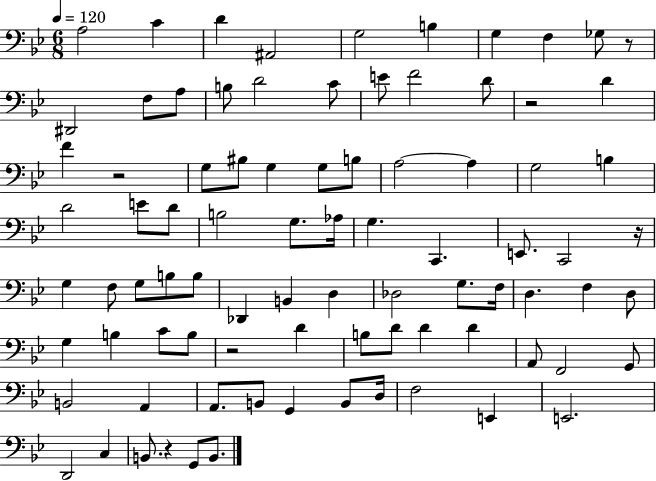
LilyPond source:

{
  \clef bass
  \numericTimeSignature
  \time 6/8
  \key bes \major
  \tempo 4 = 120
  a2 c'4 | d'4 ais,2 | g2 b4 | g4 f4 ges8 r8 | \break dis,2 f8 a8 | b8 d'2 c'8 | e'8 f'2 d'8 | r2 d'4 | \break f'4 r2 | g8 bis8 g4 g8 b8 | a2~ a4 | g2 b4 | \break d'2 e'8 d'8 | b2 g8. aes16 | g4. c,4. | e,8. c,2 r16 | \break g4 f8 g8 b8 b8 | des,4 b,4 d4 | des2 g8. f16 | d4. f4 d8 | \break g4 b4 c'8 b8 | r2 d'4 | b8 d'8 d'4 d'4 | a,8 f,2 g,8 | \break b,2 a,4 | a,8. b,8 g,4 b,8 d16 | f2 e,4 | e,2. | \break d,2 c4 | b,8. r4 g,8 b,8. | \bar "|."
}